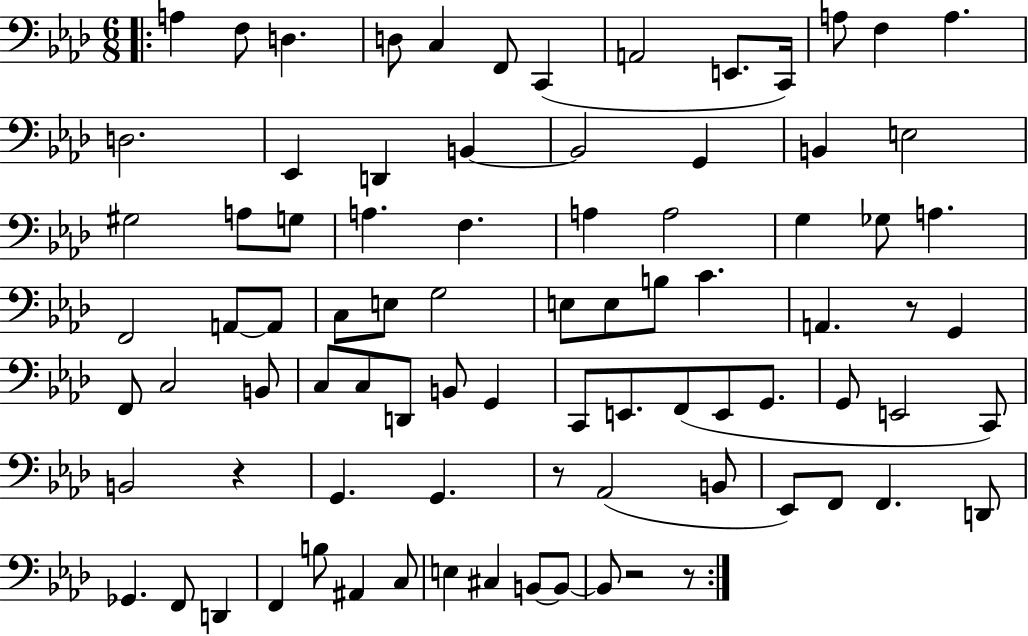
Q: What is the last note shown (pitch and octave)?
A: B2